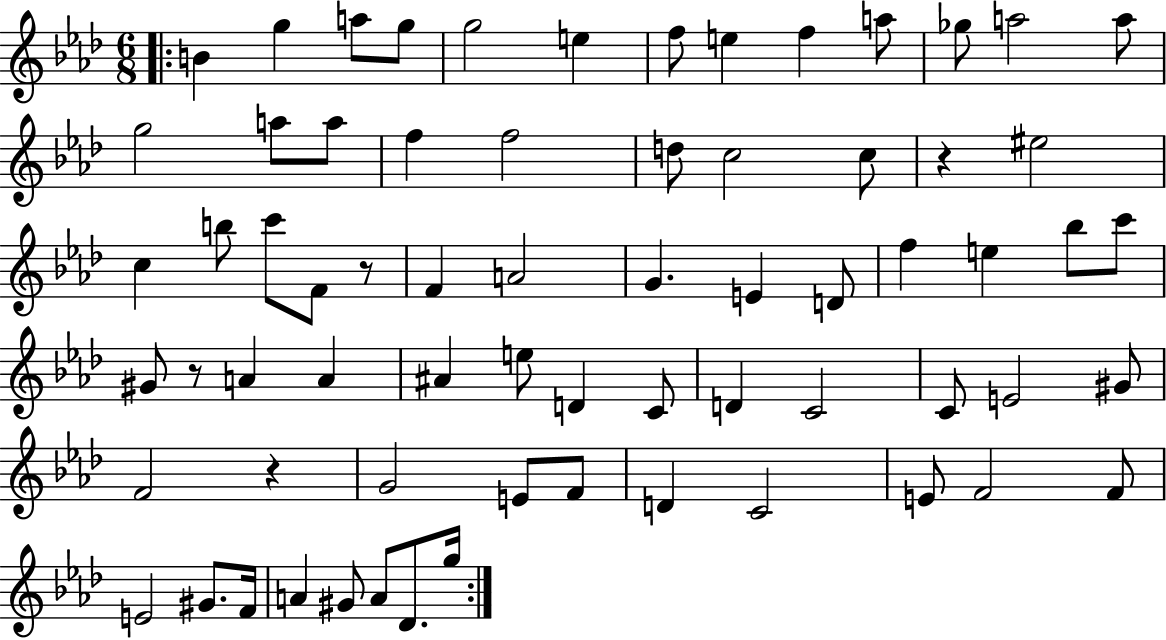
B4/q G5/q A5/e G5/e G5/h E5/q F5/e E5/q F5/q A5/e Gb5/e A5/h A5/e G5/h A5/e A5/e F5/q F5/h D5/e C5/h C5/e R/q E#5/h C5/q B5/e C6/e F4/e R/e F4/q A4/h G4/q. E4/q D4/e F5/q E5/q Bb5/e C6/e G#4/e R/e A4/q A4/q A#4/q E5/e D4/q C4/e D4/q C4/h C4/e E4/h G#4/e F4/h R/q G4/h E4/e F4/e D4/q C4/h E4/e F4/h F4/e E4/h G#4/e. F4/s A4/q G#4/e A4/e Db4/e. G5/s